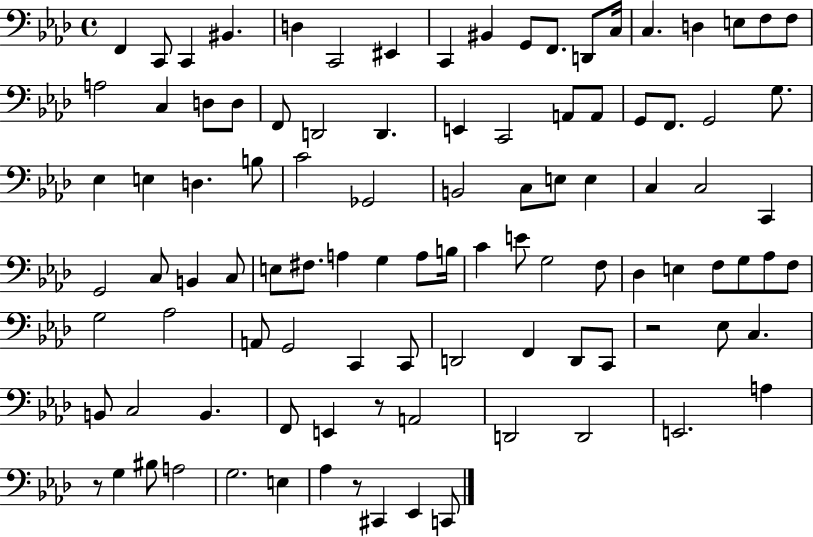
{
  \clef bass
  \time 4/4
  \defaultTimeSignature
  \key aes \major
  f,4 c,8 c,4 bis,4. | d4 c,2 eis,4 | c,4 bis,4 g,8 f,8. d,8 c16 | c4. d4 e8 f8 f8 | \break a2 c4 d8 d8 | f,8 d,2 d,4. | e,4 c,2 a,8 a,8 | g,8 f,8. g,2 g8. | \break ees4 e4 d4. b8 | c'2 ges,2 | b,2 c8 e8 e4 | c4 c2 c,4 | \break g,2 c8 b,4 c8 | e8 fis8. a4 g4 a8 b16 | c'4 e'8 g2 f8 | des4 e4 f8 g8 aes8 f8 | \break g2 aes2 | a,8 g,2 c,4 c,8 | d,2 f,4 d,8 c,8 | r2 ees8 c4. | \break b,8 c2 b,4. | f,8 e,4 r8 a,2 | d,2 d,2 | e,2. a4 | \break r8 g4 bis8 a2 | g2. e4 | aes4 r8 cis,4 ees,4 c,8 | \bar "|."
}